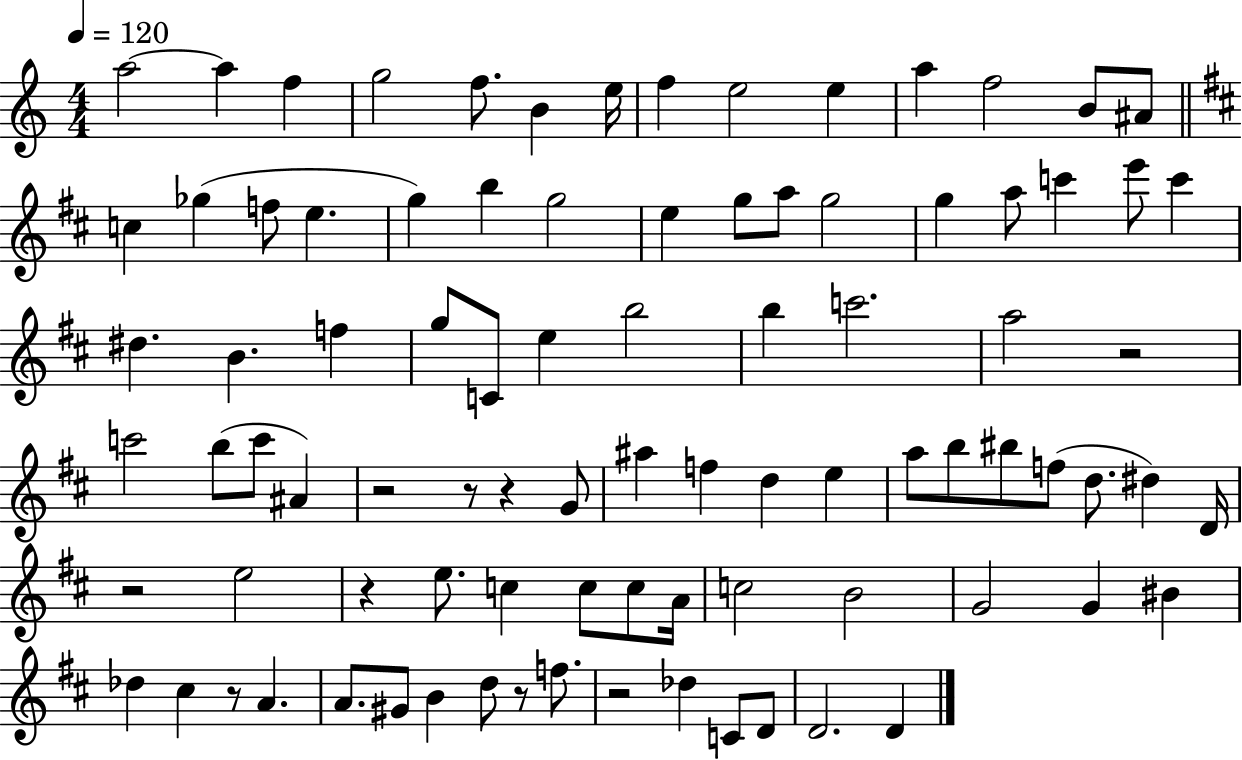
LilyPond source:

{
  \clef treble
  \numericTimeSignature
  \time 4/4
  \key c \major
  \tempo 4 = 120
  a''2~ a''4 f''4 | g''2 f''8. b'4 e''16 | f''4 e''2 e''4 | a''4 f''2 b'8 ais'8 | \break \bar "||" \break \key d \major c''4 ges''4( f''8 e''4. | g''4) b''4 g''2 | e''4 g''8 a''8 g''2 | g''4 a''8 c'''4 e'''8 c'''4 | \break dis''4. b'4. f''4 | g''8 c'8 e''4 b''2 | b''4 c'''2. | a''2 r2 | \break c'''2 b''8( c'''8 ais'4) | r2 r8 r4 g'8 | ais''4 f''4 d''4 e''4 | a''8 b''8 bis''8 f''8( d''8. dis''4) d'16 | \break r2 e''2 | r4 e''8. c''4 c''8 c''8 a'16 | c''2 b'2 | g'2 g'4 bis'4 | \break des''4 cis''4 r8 a'4. | a'8. gis'8 b'4 d''8 r8 f''8. | r2 des''4 c'8 d'8 | d'2. d'4 | \break \bar "|."
}